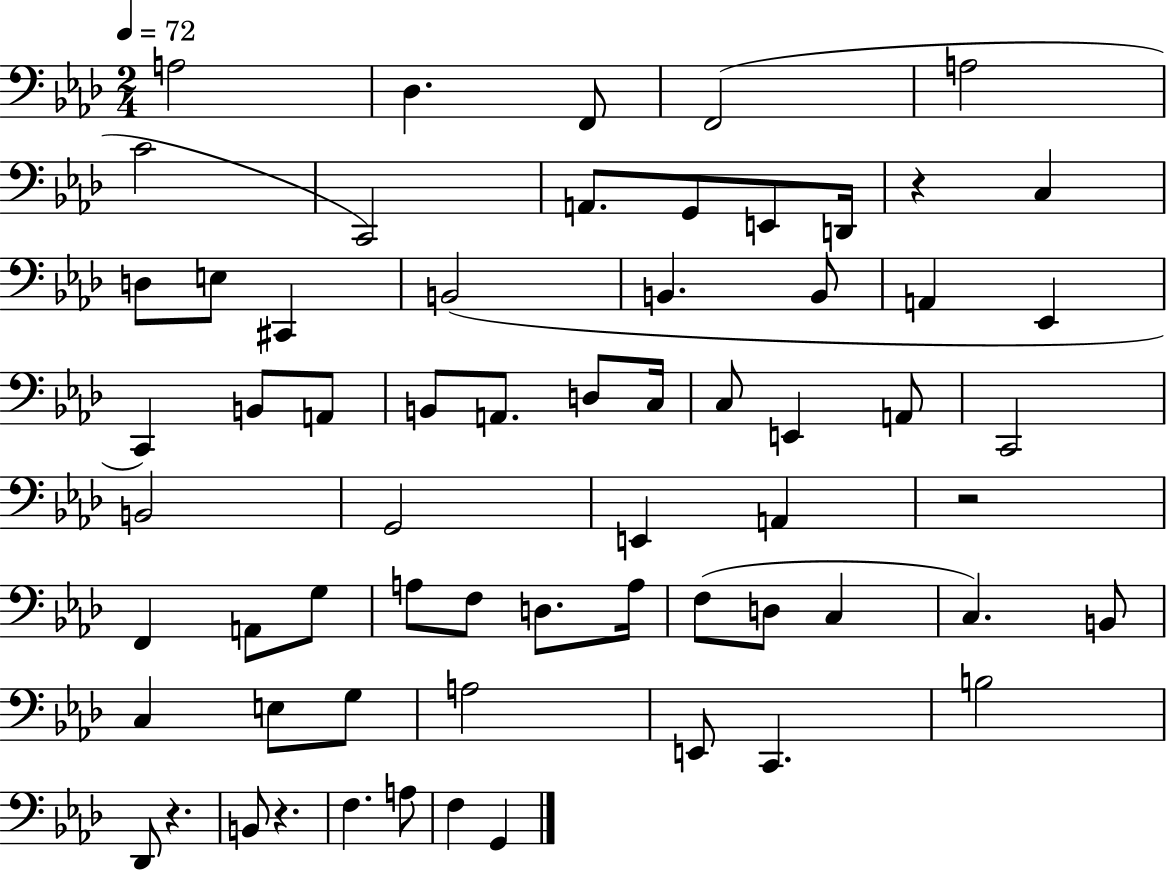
{
  \clef bass
  \numericTimeSignature
  \time 2/4
  \key aes \major
  \tempo 4 = 72
  a2 | des4. f,8 | f,2( | a2 | \break c'2 | c,2) | a,8. g,8 e,8 d,16 | r4 c4 | \break d8 e8 cis,4 | b,2( | b,4. b,8 | a,4 ees,4 | \break c,4) b,8 a,8 | b,8 a,8. d8 c16 | c8 e,4 a,8 | c,2 | \break b,2 | g,2 | e,4 a,4 | r2 | \break f,4 a,8 g8 | a8 f8 d8. a16 | f8( d8 c4 | c4.) b,8 | \break c4 e8 g8 | a2 | e,8 c,4. | b2 | \break des,8 r4. | b,8 r4. | f4. a8 | f4 g,4 | \break \bar "|."
}